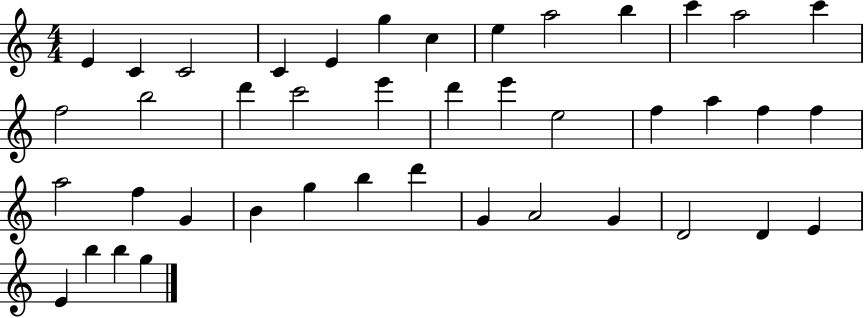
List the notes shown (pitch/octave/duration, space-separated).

E4/q C4/q C4/h C4/q E4/q G5/q C5/q E5/q A5/h B5/q C6/q A5/h C6/q F5/h B5/h D6/q C6/h E6/q D6/q E6/q E5/h F5/q A5/q F5/q F5/q A5/h F5/q G4/q B4/q G5/q B5/q D6/q G4/q A4/h G4/q D4/h D4/q E4/q E4/q B5/q B5/q G5/q